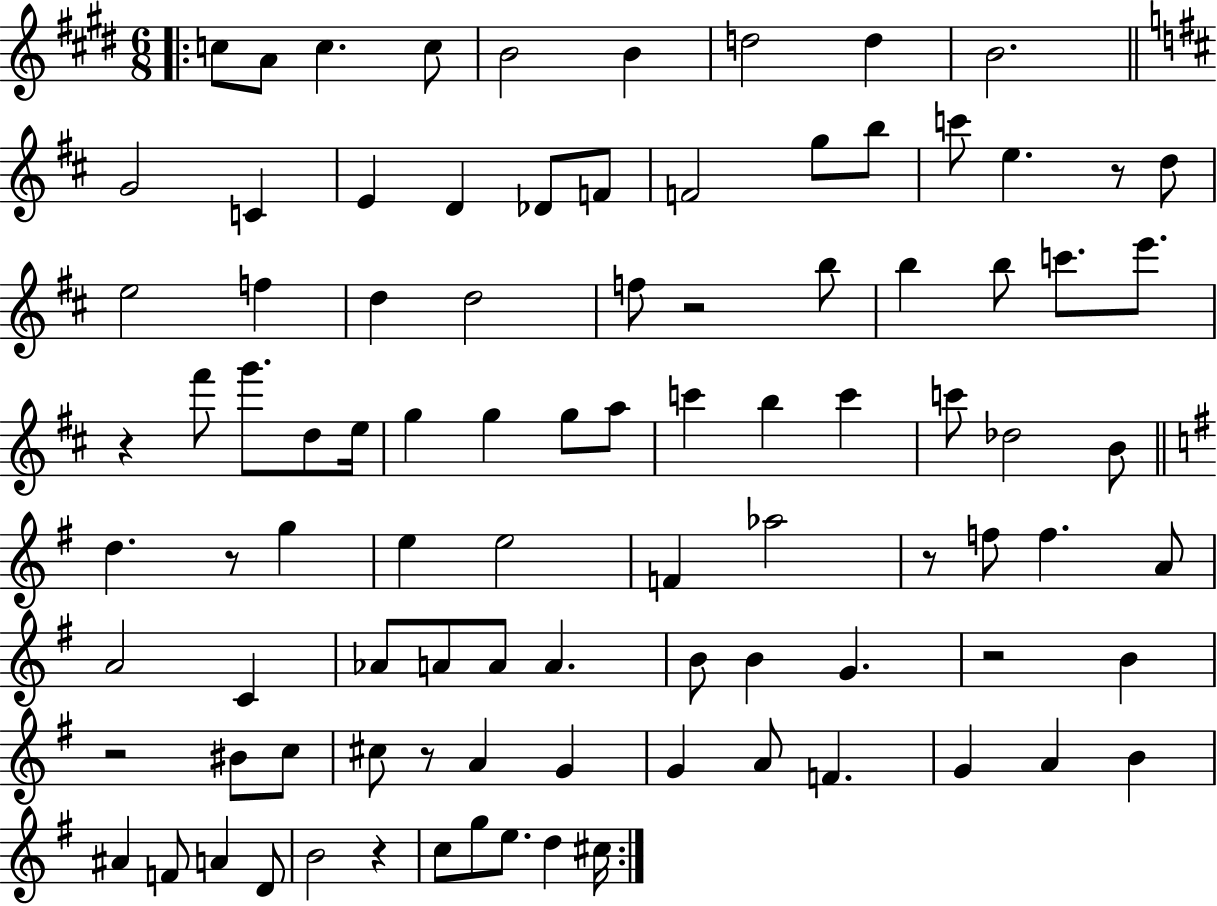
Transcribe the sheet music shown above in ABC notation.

X:1
T:
M:6/8
L:1/8
K:E
|: =c A =c3 =c | B4 B2 | =d4 =d2 | B6 ||
K:D
G4 =C2 | E2 D2 _D =F | =F4 g b | =c' e3 z d |
e4 =f2 | d2 d4 | =f z4 b | b2 b =c'3/2 e'3/2 |
z2 f' g'3/2 d e/2 | g2 g2 g a | =c'2 b2 =c'2 | =c' _d4 B ||
K:G
d3 z g2 | e2 e4 | =F2 _a4 | z =f =f3 A |
A4 C2 | _A =A =A =A3 | B B2 G3 | z4 B2 |
z4 ^B c | ^c z A2 G2 | G2 A =F3 | G2 A2 B2 |
^A2 =F =A2 D | B4 z2 | c g e3/2 d2 ^c/2 :|